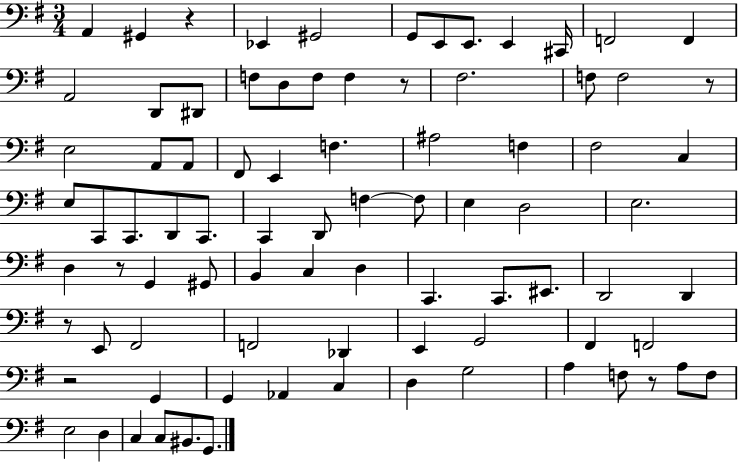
{
  \clef bass
  \numericTimeSignature
  \time 3/4
  \key g \major
  a,4 gis,4 r4 | ees,4 gis,2 | g,8 e,8 e,8. e,4 cis,16 | f,2 f,4 | \break a,2 d,8 dis,8 | f8 d8 f8 f4 r8 | fis2. | f8 f2 r8 | \break e2 a,8 a,8 | fis,8 e,4 f4. | ais2 f4 | fis2 c4 | \break e8 c,8 c,8. d,8 c,8. | c,4 d,8 f4~ f8 | e4 d2 | e2. | \break d4 r8 g,4 gis,8 | b,4 c4 d4 | c,4. c,8. eis,8. | d,2 d,4 | \break r8 e,8 fis,2 | f,2 des,4 | e,4 g,2 | fis,4 f,2 | \break r2 g,4 | g,4 aes,4 c4 | d4 g2 | a4 f8 r8 a8 f8 | \break e2 d4 | c4 c8 bis,8. g,8. | \bar "|."
}